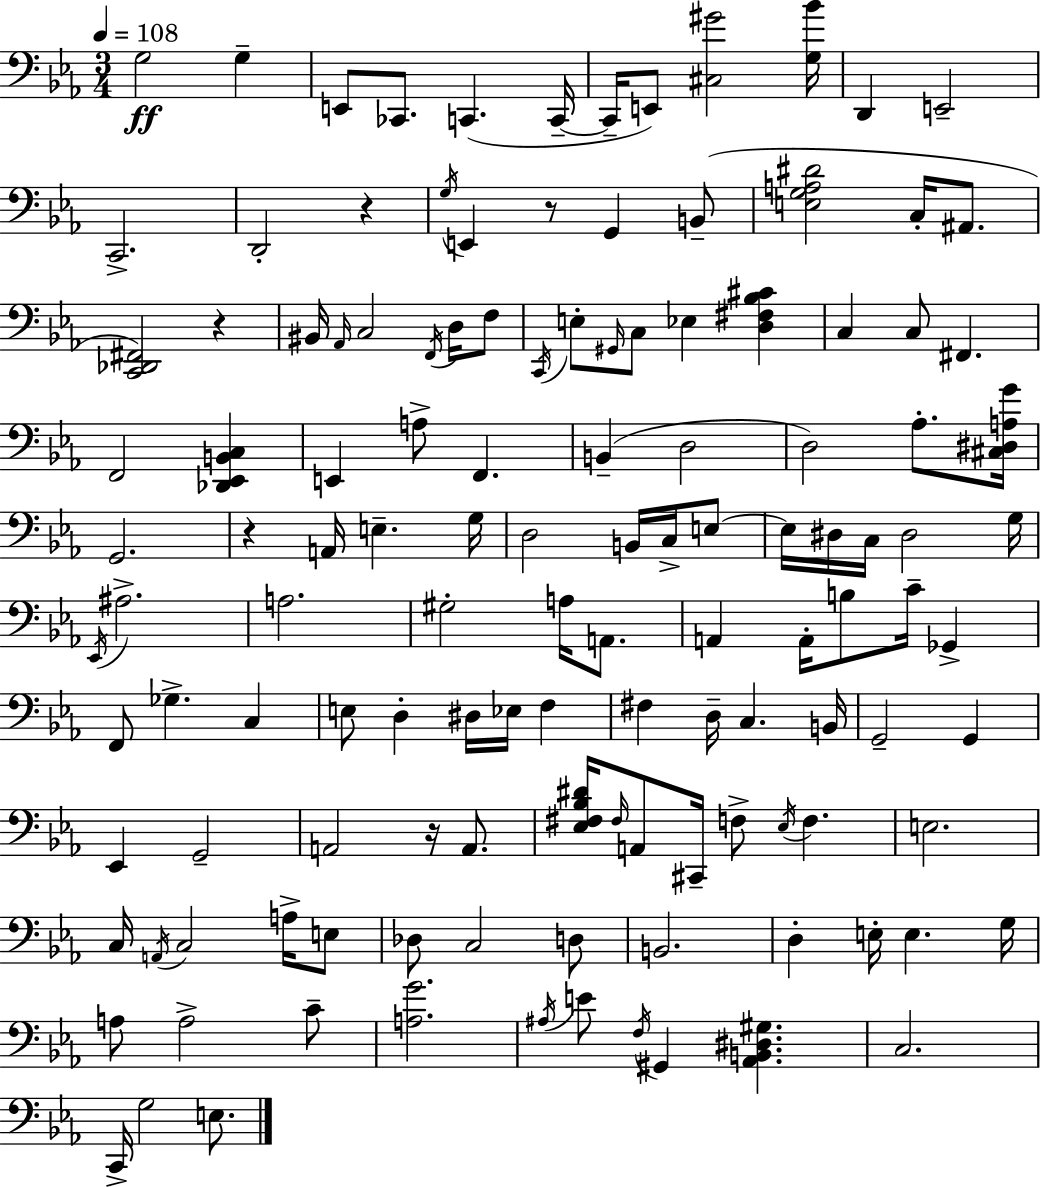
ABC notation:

X:1
T:
M:3/4
L:1/8
Q:1/4=108
K:Eb clef=bass
!ff!G,4 !tenuto!G,2 | =E,, _C,,3/2 (=C,,3 !tenuto!=C,,/2- | !tenuto!C,,/2 =E,,) [^C,^G]4 [=G,B]/2 | D,,2 !tenuto!=E,,4 |
!accent!C,,6 | .D,,4 z2 | {/G,/2} =E,,2 z G,,2 (!tenuto!=B,, | [=E,G,=A,^D]4 .C,/2 ^A,,3/2 |
[C,,_D,,^F,,]4) z2 | ^B,,/2 {A,,/2} C,4 {/F,,/2} D,/2 F, | {/C,,/2} .=E, {^G,,/2} C, _E,2 [D,^F,B,^C]2 | C,2 C, ^F,,3 |
F,,4 [_D,,E,,=B,,C,]2 | =E,,2 !accent!=A, F,,3 | (!tenuto!=B,,2 D,4 | D,4) .A,3/2 [^C,^D,=A,G]/2 |
G,,6 | z2 =A,,/2 !tenuto!=E,3 G,/2 | D,4 =B,,/2 !accent!C,/2 =E,- | =E,/2 ^D,/2 C,/2 ^D,4 G,/2 |
{/E,,/2} !accent!^A,6 | =A,6 | .^G,4 =A,/2 =A,,3/2 | =A,,2 .=A,,/2 =B, !tenuto!C/2 !accent!_G,,2 |
F,, !accent!_G,3 C,2 | =E, .D,2 ^D,/2 _E,/2 F,2 | ^F,2 !tenuto!D,/2 C,3 =B,,/2 | !tenuto!G,,4 G,,2 |
E,,2 !tenuto!G,,4 | =A,,4 z/2 =A,,3/2 | [E,^F,B,^D]/2 {^F,/2} =A,, !tenuto!^C,,/2 !accent!=F, {/E,/2} =F,3 | =E,6 |
C,/2 {/=A,,/2} C,4 !accent!=A,/2 =E, | _D, C,4 =D, | =B,,6 | .D,2 .=E,/2 =E,3 G,/2 |
=A, !accent!=A,4 !tenuto!C | [=A,G]6 | {/^A,/2} =E {/F,/2} ^G,,2 [_A,,=B,,^D,^G,]3 | C,6 |
!accent!C,,/2 G,4 =E,3/2 |]